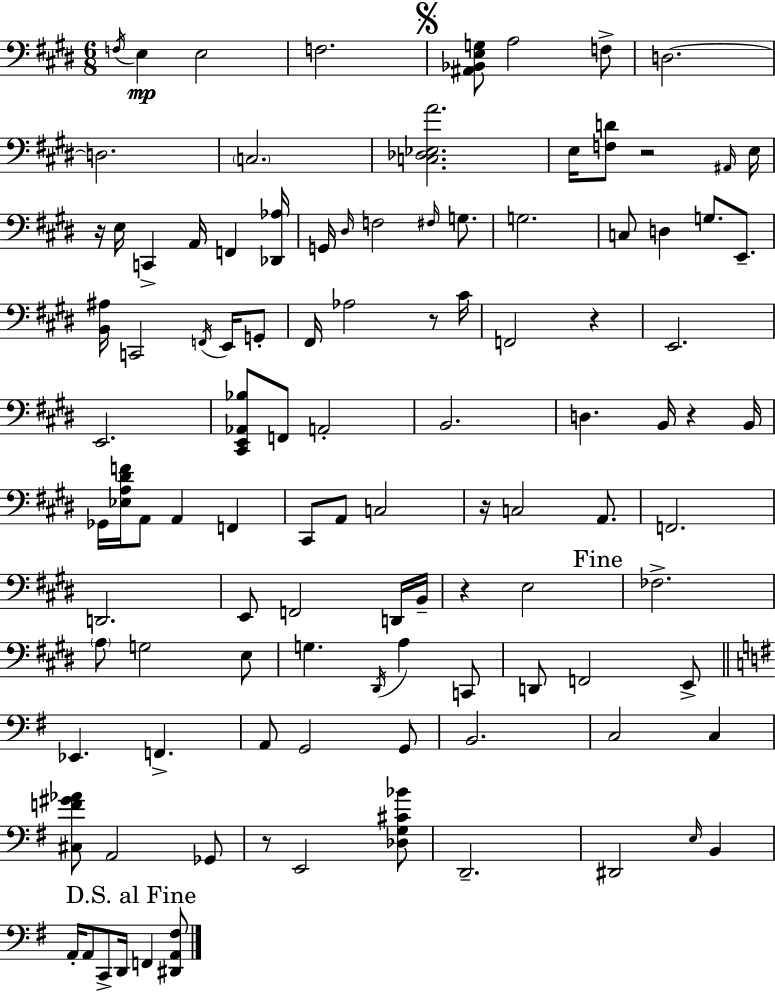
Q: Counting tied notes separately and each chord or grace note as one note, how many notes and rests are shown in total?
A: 107